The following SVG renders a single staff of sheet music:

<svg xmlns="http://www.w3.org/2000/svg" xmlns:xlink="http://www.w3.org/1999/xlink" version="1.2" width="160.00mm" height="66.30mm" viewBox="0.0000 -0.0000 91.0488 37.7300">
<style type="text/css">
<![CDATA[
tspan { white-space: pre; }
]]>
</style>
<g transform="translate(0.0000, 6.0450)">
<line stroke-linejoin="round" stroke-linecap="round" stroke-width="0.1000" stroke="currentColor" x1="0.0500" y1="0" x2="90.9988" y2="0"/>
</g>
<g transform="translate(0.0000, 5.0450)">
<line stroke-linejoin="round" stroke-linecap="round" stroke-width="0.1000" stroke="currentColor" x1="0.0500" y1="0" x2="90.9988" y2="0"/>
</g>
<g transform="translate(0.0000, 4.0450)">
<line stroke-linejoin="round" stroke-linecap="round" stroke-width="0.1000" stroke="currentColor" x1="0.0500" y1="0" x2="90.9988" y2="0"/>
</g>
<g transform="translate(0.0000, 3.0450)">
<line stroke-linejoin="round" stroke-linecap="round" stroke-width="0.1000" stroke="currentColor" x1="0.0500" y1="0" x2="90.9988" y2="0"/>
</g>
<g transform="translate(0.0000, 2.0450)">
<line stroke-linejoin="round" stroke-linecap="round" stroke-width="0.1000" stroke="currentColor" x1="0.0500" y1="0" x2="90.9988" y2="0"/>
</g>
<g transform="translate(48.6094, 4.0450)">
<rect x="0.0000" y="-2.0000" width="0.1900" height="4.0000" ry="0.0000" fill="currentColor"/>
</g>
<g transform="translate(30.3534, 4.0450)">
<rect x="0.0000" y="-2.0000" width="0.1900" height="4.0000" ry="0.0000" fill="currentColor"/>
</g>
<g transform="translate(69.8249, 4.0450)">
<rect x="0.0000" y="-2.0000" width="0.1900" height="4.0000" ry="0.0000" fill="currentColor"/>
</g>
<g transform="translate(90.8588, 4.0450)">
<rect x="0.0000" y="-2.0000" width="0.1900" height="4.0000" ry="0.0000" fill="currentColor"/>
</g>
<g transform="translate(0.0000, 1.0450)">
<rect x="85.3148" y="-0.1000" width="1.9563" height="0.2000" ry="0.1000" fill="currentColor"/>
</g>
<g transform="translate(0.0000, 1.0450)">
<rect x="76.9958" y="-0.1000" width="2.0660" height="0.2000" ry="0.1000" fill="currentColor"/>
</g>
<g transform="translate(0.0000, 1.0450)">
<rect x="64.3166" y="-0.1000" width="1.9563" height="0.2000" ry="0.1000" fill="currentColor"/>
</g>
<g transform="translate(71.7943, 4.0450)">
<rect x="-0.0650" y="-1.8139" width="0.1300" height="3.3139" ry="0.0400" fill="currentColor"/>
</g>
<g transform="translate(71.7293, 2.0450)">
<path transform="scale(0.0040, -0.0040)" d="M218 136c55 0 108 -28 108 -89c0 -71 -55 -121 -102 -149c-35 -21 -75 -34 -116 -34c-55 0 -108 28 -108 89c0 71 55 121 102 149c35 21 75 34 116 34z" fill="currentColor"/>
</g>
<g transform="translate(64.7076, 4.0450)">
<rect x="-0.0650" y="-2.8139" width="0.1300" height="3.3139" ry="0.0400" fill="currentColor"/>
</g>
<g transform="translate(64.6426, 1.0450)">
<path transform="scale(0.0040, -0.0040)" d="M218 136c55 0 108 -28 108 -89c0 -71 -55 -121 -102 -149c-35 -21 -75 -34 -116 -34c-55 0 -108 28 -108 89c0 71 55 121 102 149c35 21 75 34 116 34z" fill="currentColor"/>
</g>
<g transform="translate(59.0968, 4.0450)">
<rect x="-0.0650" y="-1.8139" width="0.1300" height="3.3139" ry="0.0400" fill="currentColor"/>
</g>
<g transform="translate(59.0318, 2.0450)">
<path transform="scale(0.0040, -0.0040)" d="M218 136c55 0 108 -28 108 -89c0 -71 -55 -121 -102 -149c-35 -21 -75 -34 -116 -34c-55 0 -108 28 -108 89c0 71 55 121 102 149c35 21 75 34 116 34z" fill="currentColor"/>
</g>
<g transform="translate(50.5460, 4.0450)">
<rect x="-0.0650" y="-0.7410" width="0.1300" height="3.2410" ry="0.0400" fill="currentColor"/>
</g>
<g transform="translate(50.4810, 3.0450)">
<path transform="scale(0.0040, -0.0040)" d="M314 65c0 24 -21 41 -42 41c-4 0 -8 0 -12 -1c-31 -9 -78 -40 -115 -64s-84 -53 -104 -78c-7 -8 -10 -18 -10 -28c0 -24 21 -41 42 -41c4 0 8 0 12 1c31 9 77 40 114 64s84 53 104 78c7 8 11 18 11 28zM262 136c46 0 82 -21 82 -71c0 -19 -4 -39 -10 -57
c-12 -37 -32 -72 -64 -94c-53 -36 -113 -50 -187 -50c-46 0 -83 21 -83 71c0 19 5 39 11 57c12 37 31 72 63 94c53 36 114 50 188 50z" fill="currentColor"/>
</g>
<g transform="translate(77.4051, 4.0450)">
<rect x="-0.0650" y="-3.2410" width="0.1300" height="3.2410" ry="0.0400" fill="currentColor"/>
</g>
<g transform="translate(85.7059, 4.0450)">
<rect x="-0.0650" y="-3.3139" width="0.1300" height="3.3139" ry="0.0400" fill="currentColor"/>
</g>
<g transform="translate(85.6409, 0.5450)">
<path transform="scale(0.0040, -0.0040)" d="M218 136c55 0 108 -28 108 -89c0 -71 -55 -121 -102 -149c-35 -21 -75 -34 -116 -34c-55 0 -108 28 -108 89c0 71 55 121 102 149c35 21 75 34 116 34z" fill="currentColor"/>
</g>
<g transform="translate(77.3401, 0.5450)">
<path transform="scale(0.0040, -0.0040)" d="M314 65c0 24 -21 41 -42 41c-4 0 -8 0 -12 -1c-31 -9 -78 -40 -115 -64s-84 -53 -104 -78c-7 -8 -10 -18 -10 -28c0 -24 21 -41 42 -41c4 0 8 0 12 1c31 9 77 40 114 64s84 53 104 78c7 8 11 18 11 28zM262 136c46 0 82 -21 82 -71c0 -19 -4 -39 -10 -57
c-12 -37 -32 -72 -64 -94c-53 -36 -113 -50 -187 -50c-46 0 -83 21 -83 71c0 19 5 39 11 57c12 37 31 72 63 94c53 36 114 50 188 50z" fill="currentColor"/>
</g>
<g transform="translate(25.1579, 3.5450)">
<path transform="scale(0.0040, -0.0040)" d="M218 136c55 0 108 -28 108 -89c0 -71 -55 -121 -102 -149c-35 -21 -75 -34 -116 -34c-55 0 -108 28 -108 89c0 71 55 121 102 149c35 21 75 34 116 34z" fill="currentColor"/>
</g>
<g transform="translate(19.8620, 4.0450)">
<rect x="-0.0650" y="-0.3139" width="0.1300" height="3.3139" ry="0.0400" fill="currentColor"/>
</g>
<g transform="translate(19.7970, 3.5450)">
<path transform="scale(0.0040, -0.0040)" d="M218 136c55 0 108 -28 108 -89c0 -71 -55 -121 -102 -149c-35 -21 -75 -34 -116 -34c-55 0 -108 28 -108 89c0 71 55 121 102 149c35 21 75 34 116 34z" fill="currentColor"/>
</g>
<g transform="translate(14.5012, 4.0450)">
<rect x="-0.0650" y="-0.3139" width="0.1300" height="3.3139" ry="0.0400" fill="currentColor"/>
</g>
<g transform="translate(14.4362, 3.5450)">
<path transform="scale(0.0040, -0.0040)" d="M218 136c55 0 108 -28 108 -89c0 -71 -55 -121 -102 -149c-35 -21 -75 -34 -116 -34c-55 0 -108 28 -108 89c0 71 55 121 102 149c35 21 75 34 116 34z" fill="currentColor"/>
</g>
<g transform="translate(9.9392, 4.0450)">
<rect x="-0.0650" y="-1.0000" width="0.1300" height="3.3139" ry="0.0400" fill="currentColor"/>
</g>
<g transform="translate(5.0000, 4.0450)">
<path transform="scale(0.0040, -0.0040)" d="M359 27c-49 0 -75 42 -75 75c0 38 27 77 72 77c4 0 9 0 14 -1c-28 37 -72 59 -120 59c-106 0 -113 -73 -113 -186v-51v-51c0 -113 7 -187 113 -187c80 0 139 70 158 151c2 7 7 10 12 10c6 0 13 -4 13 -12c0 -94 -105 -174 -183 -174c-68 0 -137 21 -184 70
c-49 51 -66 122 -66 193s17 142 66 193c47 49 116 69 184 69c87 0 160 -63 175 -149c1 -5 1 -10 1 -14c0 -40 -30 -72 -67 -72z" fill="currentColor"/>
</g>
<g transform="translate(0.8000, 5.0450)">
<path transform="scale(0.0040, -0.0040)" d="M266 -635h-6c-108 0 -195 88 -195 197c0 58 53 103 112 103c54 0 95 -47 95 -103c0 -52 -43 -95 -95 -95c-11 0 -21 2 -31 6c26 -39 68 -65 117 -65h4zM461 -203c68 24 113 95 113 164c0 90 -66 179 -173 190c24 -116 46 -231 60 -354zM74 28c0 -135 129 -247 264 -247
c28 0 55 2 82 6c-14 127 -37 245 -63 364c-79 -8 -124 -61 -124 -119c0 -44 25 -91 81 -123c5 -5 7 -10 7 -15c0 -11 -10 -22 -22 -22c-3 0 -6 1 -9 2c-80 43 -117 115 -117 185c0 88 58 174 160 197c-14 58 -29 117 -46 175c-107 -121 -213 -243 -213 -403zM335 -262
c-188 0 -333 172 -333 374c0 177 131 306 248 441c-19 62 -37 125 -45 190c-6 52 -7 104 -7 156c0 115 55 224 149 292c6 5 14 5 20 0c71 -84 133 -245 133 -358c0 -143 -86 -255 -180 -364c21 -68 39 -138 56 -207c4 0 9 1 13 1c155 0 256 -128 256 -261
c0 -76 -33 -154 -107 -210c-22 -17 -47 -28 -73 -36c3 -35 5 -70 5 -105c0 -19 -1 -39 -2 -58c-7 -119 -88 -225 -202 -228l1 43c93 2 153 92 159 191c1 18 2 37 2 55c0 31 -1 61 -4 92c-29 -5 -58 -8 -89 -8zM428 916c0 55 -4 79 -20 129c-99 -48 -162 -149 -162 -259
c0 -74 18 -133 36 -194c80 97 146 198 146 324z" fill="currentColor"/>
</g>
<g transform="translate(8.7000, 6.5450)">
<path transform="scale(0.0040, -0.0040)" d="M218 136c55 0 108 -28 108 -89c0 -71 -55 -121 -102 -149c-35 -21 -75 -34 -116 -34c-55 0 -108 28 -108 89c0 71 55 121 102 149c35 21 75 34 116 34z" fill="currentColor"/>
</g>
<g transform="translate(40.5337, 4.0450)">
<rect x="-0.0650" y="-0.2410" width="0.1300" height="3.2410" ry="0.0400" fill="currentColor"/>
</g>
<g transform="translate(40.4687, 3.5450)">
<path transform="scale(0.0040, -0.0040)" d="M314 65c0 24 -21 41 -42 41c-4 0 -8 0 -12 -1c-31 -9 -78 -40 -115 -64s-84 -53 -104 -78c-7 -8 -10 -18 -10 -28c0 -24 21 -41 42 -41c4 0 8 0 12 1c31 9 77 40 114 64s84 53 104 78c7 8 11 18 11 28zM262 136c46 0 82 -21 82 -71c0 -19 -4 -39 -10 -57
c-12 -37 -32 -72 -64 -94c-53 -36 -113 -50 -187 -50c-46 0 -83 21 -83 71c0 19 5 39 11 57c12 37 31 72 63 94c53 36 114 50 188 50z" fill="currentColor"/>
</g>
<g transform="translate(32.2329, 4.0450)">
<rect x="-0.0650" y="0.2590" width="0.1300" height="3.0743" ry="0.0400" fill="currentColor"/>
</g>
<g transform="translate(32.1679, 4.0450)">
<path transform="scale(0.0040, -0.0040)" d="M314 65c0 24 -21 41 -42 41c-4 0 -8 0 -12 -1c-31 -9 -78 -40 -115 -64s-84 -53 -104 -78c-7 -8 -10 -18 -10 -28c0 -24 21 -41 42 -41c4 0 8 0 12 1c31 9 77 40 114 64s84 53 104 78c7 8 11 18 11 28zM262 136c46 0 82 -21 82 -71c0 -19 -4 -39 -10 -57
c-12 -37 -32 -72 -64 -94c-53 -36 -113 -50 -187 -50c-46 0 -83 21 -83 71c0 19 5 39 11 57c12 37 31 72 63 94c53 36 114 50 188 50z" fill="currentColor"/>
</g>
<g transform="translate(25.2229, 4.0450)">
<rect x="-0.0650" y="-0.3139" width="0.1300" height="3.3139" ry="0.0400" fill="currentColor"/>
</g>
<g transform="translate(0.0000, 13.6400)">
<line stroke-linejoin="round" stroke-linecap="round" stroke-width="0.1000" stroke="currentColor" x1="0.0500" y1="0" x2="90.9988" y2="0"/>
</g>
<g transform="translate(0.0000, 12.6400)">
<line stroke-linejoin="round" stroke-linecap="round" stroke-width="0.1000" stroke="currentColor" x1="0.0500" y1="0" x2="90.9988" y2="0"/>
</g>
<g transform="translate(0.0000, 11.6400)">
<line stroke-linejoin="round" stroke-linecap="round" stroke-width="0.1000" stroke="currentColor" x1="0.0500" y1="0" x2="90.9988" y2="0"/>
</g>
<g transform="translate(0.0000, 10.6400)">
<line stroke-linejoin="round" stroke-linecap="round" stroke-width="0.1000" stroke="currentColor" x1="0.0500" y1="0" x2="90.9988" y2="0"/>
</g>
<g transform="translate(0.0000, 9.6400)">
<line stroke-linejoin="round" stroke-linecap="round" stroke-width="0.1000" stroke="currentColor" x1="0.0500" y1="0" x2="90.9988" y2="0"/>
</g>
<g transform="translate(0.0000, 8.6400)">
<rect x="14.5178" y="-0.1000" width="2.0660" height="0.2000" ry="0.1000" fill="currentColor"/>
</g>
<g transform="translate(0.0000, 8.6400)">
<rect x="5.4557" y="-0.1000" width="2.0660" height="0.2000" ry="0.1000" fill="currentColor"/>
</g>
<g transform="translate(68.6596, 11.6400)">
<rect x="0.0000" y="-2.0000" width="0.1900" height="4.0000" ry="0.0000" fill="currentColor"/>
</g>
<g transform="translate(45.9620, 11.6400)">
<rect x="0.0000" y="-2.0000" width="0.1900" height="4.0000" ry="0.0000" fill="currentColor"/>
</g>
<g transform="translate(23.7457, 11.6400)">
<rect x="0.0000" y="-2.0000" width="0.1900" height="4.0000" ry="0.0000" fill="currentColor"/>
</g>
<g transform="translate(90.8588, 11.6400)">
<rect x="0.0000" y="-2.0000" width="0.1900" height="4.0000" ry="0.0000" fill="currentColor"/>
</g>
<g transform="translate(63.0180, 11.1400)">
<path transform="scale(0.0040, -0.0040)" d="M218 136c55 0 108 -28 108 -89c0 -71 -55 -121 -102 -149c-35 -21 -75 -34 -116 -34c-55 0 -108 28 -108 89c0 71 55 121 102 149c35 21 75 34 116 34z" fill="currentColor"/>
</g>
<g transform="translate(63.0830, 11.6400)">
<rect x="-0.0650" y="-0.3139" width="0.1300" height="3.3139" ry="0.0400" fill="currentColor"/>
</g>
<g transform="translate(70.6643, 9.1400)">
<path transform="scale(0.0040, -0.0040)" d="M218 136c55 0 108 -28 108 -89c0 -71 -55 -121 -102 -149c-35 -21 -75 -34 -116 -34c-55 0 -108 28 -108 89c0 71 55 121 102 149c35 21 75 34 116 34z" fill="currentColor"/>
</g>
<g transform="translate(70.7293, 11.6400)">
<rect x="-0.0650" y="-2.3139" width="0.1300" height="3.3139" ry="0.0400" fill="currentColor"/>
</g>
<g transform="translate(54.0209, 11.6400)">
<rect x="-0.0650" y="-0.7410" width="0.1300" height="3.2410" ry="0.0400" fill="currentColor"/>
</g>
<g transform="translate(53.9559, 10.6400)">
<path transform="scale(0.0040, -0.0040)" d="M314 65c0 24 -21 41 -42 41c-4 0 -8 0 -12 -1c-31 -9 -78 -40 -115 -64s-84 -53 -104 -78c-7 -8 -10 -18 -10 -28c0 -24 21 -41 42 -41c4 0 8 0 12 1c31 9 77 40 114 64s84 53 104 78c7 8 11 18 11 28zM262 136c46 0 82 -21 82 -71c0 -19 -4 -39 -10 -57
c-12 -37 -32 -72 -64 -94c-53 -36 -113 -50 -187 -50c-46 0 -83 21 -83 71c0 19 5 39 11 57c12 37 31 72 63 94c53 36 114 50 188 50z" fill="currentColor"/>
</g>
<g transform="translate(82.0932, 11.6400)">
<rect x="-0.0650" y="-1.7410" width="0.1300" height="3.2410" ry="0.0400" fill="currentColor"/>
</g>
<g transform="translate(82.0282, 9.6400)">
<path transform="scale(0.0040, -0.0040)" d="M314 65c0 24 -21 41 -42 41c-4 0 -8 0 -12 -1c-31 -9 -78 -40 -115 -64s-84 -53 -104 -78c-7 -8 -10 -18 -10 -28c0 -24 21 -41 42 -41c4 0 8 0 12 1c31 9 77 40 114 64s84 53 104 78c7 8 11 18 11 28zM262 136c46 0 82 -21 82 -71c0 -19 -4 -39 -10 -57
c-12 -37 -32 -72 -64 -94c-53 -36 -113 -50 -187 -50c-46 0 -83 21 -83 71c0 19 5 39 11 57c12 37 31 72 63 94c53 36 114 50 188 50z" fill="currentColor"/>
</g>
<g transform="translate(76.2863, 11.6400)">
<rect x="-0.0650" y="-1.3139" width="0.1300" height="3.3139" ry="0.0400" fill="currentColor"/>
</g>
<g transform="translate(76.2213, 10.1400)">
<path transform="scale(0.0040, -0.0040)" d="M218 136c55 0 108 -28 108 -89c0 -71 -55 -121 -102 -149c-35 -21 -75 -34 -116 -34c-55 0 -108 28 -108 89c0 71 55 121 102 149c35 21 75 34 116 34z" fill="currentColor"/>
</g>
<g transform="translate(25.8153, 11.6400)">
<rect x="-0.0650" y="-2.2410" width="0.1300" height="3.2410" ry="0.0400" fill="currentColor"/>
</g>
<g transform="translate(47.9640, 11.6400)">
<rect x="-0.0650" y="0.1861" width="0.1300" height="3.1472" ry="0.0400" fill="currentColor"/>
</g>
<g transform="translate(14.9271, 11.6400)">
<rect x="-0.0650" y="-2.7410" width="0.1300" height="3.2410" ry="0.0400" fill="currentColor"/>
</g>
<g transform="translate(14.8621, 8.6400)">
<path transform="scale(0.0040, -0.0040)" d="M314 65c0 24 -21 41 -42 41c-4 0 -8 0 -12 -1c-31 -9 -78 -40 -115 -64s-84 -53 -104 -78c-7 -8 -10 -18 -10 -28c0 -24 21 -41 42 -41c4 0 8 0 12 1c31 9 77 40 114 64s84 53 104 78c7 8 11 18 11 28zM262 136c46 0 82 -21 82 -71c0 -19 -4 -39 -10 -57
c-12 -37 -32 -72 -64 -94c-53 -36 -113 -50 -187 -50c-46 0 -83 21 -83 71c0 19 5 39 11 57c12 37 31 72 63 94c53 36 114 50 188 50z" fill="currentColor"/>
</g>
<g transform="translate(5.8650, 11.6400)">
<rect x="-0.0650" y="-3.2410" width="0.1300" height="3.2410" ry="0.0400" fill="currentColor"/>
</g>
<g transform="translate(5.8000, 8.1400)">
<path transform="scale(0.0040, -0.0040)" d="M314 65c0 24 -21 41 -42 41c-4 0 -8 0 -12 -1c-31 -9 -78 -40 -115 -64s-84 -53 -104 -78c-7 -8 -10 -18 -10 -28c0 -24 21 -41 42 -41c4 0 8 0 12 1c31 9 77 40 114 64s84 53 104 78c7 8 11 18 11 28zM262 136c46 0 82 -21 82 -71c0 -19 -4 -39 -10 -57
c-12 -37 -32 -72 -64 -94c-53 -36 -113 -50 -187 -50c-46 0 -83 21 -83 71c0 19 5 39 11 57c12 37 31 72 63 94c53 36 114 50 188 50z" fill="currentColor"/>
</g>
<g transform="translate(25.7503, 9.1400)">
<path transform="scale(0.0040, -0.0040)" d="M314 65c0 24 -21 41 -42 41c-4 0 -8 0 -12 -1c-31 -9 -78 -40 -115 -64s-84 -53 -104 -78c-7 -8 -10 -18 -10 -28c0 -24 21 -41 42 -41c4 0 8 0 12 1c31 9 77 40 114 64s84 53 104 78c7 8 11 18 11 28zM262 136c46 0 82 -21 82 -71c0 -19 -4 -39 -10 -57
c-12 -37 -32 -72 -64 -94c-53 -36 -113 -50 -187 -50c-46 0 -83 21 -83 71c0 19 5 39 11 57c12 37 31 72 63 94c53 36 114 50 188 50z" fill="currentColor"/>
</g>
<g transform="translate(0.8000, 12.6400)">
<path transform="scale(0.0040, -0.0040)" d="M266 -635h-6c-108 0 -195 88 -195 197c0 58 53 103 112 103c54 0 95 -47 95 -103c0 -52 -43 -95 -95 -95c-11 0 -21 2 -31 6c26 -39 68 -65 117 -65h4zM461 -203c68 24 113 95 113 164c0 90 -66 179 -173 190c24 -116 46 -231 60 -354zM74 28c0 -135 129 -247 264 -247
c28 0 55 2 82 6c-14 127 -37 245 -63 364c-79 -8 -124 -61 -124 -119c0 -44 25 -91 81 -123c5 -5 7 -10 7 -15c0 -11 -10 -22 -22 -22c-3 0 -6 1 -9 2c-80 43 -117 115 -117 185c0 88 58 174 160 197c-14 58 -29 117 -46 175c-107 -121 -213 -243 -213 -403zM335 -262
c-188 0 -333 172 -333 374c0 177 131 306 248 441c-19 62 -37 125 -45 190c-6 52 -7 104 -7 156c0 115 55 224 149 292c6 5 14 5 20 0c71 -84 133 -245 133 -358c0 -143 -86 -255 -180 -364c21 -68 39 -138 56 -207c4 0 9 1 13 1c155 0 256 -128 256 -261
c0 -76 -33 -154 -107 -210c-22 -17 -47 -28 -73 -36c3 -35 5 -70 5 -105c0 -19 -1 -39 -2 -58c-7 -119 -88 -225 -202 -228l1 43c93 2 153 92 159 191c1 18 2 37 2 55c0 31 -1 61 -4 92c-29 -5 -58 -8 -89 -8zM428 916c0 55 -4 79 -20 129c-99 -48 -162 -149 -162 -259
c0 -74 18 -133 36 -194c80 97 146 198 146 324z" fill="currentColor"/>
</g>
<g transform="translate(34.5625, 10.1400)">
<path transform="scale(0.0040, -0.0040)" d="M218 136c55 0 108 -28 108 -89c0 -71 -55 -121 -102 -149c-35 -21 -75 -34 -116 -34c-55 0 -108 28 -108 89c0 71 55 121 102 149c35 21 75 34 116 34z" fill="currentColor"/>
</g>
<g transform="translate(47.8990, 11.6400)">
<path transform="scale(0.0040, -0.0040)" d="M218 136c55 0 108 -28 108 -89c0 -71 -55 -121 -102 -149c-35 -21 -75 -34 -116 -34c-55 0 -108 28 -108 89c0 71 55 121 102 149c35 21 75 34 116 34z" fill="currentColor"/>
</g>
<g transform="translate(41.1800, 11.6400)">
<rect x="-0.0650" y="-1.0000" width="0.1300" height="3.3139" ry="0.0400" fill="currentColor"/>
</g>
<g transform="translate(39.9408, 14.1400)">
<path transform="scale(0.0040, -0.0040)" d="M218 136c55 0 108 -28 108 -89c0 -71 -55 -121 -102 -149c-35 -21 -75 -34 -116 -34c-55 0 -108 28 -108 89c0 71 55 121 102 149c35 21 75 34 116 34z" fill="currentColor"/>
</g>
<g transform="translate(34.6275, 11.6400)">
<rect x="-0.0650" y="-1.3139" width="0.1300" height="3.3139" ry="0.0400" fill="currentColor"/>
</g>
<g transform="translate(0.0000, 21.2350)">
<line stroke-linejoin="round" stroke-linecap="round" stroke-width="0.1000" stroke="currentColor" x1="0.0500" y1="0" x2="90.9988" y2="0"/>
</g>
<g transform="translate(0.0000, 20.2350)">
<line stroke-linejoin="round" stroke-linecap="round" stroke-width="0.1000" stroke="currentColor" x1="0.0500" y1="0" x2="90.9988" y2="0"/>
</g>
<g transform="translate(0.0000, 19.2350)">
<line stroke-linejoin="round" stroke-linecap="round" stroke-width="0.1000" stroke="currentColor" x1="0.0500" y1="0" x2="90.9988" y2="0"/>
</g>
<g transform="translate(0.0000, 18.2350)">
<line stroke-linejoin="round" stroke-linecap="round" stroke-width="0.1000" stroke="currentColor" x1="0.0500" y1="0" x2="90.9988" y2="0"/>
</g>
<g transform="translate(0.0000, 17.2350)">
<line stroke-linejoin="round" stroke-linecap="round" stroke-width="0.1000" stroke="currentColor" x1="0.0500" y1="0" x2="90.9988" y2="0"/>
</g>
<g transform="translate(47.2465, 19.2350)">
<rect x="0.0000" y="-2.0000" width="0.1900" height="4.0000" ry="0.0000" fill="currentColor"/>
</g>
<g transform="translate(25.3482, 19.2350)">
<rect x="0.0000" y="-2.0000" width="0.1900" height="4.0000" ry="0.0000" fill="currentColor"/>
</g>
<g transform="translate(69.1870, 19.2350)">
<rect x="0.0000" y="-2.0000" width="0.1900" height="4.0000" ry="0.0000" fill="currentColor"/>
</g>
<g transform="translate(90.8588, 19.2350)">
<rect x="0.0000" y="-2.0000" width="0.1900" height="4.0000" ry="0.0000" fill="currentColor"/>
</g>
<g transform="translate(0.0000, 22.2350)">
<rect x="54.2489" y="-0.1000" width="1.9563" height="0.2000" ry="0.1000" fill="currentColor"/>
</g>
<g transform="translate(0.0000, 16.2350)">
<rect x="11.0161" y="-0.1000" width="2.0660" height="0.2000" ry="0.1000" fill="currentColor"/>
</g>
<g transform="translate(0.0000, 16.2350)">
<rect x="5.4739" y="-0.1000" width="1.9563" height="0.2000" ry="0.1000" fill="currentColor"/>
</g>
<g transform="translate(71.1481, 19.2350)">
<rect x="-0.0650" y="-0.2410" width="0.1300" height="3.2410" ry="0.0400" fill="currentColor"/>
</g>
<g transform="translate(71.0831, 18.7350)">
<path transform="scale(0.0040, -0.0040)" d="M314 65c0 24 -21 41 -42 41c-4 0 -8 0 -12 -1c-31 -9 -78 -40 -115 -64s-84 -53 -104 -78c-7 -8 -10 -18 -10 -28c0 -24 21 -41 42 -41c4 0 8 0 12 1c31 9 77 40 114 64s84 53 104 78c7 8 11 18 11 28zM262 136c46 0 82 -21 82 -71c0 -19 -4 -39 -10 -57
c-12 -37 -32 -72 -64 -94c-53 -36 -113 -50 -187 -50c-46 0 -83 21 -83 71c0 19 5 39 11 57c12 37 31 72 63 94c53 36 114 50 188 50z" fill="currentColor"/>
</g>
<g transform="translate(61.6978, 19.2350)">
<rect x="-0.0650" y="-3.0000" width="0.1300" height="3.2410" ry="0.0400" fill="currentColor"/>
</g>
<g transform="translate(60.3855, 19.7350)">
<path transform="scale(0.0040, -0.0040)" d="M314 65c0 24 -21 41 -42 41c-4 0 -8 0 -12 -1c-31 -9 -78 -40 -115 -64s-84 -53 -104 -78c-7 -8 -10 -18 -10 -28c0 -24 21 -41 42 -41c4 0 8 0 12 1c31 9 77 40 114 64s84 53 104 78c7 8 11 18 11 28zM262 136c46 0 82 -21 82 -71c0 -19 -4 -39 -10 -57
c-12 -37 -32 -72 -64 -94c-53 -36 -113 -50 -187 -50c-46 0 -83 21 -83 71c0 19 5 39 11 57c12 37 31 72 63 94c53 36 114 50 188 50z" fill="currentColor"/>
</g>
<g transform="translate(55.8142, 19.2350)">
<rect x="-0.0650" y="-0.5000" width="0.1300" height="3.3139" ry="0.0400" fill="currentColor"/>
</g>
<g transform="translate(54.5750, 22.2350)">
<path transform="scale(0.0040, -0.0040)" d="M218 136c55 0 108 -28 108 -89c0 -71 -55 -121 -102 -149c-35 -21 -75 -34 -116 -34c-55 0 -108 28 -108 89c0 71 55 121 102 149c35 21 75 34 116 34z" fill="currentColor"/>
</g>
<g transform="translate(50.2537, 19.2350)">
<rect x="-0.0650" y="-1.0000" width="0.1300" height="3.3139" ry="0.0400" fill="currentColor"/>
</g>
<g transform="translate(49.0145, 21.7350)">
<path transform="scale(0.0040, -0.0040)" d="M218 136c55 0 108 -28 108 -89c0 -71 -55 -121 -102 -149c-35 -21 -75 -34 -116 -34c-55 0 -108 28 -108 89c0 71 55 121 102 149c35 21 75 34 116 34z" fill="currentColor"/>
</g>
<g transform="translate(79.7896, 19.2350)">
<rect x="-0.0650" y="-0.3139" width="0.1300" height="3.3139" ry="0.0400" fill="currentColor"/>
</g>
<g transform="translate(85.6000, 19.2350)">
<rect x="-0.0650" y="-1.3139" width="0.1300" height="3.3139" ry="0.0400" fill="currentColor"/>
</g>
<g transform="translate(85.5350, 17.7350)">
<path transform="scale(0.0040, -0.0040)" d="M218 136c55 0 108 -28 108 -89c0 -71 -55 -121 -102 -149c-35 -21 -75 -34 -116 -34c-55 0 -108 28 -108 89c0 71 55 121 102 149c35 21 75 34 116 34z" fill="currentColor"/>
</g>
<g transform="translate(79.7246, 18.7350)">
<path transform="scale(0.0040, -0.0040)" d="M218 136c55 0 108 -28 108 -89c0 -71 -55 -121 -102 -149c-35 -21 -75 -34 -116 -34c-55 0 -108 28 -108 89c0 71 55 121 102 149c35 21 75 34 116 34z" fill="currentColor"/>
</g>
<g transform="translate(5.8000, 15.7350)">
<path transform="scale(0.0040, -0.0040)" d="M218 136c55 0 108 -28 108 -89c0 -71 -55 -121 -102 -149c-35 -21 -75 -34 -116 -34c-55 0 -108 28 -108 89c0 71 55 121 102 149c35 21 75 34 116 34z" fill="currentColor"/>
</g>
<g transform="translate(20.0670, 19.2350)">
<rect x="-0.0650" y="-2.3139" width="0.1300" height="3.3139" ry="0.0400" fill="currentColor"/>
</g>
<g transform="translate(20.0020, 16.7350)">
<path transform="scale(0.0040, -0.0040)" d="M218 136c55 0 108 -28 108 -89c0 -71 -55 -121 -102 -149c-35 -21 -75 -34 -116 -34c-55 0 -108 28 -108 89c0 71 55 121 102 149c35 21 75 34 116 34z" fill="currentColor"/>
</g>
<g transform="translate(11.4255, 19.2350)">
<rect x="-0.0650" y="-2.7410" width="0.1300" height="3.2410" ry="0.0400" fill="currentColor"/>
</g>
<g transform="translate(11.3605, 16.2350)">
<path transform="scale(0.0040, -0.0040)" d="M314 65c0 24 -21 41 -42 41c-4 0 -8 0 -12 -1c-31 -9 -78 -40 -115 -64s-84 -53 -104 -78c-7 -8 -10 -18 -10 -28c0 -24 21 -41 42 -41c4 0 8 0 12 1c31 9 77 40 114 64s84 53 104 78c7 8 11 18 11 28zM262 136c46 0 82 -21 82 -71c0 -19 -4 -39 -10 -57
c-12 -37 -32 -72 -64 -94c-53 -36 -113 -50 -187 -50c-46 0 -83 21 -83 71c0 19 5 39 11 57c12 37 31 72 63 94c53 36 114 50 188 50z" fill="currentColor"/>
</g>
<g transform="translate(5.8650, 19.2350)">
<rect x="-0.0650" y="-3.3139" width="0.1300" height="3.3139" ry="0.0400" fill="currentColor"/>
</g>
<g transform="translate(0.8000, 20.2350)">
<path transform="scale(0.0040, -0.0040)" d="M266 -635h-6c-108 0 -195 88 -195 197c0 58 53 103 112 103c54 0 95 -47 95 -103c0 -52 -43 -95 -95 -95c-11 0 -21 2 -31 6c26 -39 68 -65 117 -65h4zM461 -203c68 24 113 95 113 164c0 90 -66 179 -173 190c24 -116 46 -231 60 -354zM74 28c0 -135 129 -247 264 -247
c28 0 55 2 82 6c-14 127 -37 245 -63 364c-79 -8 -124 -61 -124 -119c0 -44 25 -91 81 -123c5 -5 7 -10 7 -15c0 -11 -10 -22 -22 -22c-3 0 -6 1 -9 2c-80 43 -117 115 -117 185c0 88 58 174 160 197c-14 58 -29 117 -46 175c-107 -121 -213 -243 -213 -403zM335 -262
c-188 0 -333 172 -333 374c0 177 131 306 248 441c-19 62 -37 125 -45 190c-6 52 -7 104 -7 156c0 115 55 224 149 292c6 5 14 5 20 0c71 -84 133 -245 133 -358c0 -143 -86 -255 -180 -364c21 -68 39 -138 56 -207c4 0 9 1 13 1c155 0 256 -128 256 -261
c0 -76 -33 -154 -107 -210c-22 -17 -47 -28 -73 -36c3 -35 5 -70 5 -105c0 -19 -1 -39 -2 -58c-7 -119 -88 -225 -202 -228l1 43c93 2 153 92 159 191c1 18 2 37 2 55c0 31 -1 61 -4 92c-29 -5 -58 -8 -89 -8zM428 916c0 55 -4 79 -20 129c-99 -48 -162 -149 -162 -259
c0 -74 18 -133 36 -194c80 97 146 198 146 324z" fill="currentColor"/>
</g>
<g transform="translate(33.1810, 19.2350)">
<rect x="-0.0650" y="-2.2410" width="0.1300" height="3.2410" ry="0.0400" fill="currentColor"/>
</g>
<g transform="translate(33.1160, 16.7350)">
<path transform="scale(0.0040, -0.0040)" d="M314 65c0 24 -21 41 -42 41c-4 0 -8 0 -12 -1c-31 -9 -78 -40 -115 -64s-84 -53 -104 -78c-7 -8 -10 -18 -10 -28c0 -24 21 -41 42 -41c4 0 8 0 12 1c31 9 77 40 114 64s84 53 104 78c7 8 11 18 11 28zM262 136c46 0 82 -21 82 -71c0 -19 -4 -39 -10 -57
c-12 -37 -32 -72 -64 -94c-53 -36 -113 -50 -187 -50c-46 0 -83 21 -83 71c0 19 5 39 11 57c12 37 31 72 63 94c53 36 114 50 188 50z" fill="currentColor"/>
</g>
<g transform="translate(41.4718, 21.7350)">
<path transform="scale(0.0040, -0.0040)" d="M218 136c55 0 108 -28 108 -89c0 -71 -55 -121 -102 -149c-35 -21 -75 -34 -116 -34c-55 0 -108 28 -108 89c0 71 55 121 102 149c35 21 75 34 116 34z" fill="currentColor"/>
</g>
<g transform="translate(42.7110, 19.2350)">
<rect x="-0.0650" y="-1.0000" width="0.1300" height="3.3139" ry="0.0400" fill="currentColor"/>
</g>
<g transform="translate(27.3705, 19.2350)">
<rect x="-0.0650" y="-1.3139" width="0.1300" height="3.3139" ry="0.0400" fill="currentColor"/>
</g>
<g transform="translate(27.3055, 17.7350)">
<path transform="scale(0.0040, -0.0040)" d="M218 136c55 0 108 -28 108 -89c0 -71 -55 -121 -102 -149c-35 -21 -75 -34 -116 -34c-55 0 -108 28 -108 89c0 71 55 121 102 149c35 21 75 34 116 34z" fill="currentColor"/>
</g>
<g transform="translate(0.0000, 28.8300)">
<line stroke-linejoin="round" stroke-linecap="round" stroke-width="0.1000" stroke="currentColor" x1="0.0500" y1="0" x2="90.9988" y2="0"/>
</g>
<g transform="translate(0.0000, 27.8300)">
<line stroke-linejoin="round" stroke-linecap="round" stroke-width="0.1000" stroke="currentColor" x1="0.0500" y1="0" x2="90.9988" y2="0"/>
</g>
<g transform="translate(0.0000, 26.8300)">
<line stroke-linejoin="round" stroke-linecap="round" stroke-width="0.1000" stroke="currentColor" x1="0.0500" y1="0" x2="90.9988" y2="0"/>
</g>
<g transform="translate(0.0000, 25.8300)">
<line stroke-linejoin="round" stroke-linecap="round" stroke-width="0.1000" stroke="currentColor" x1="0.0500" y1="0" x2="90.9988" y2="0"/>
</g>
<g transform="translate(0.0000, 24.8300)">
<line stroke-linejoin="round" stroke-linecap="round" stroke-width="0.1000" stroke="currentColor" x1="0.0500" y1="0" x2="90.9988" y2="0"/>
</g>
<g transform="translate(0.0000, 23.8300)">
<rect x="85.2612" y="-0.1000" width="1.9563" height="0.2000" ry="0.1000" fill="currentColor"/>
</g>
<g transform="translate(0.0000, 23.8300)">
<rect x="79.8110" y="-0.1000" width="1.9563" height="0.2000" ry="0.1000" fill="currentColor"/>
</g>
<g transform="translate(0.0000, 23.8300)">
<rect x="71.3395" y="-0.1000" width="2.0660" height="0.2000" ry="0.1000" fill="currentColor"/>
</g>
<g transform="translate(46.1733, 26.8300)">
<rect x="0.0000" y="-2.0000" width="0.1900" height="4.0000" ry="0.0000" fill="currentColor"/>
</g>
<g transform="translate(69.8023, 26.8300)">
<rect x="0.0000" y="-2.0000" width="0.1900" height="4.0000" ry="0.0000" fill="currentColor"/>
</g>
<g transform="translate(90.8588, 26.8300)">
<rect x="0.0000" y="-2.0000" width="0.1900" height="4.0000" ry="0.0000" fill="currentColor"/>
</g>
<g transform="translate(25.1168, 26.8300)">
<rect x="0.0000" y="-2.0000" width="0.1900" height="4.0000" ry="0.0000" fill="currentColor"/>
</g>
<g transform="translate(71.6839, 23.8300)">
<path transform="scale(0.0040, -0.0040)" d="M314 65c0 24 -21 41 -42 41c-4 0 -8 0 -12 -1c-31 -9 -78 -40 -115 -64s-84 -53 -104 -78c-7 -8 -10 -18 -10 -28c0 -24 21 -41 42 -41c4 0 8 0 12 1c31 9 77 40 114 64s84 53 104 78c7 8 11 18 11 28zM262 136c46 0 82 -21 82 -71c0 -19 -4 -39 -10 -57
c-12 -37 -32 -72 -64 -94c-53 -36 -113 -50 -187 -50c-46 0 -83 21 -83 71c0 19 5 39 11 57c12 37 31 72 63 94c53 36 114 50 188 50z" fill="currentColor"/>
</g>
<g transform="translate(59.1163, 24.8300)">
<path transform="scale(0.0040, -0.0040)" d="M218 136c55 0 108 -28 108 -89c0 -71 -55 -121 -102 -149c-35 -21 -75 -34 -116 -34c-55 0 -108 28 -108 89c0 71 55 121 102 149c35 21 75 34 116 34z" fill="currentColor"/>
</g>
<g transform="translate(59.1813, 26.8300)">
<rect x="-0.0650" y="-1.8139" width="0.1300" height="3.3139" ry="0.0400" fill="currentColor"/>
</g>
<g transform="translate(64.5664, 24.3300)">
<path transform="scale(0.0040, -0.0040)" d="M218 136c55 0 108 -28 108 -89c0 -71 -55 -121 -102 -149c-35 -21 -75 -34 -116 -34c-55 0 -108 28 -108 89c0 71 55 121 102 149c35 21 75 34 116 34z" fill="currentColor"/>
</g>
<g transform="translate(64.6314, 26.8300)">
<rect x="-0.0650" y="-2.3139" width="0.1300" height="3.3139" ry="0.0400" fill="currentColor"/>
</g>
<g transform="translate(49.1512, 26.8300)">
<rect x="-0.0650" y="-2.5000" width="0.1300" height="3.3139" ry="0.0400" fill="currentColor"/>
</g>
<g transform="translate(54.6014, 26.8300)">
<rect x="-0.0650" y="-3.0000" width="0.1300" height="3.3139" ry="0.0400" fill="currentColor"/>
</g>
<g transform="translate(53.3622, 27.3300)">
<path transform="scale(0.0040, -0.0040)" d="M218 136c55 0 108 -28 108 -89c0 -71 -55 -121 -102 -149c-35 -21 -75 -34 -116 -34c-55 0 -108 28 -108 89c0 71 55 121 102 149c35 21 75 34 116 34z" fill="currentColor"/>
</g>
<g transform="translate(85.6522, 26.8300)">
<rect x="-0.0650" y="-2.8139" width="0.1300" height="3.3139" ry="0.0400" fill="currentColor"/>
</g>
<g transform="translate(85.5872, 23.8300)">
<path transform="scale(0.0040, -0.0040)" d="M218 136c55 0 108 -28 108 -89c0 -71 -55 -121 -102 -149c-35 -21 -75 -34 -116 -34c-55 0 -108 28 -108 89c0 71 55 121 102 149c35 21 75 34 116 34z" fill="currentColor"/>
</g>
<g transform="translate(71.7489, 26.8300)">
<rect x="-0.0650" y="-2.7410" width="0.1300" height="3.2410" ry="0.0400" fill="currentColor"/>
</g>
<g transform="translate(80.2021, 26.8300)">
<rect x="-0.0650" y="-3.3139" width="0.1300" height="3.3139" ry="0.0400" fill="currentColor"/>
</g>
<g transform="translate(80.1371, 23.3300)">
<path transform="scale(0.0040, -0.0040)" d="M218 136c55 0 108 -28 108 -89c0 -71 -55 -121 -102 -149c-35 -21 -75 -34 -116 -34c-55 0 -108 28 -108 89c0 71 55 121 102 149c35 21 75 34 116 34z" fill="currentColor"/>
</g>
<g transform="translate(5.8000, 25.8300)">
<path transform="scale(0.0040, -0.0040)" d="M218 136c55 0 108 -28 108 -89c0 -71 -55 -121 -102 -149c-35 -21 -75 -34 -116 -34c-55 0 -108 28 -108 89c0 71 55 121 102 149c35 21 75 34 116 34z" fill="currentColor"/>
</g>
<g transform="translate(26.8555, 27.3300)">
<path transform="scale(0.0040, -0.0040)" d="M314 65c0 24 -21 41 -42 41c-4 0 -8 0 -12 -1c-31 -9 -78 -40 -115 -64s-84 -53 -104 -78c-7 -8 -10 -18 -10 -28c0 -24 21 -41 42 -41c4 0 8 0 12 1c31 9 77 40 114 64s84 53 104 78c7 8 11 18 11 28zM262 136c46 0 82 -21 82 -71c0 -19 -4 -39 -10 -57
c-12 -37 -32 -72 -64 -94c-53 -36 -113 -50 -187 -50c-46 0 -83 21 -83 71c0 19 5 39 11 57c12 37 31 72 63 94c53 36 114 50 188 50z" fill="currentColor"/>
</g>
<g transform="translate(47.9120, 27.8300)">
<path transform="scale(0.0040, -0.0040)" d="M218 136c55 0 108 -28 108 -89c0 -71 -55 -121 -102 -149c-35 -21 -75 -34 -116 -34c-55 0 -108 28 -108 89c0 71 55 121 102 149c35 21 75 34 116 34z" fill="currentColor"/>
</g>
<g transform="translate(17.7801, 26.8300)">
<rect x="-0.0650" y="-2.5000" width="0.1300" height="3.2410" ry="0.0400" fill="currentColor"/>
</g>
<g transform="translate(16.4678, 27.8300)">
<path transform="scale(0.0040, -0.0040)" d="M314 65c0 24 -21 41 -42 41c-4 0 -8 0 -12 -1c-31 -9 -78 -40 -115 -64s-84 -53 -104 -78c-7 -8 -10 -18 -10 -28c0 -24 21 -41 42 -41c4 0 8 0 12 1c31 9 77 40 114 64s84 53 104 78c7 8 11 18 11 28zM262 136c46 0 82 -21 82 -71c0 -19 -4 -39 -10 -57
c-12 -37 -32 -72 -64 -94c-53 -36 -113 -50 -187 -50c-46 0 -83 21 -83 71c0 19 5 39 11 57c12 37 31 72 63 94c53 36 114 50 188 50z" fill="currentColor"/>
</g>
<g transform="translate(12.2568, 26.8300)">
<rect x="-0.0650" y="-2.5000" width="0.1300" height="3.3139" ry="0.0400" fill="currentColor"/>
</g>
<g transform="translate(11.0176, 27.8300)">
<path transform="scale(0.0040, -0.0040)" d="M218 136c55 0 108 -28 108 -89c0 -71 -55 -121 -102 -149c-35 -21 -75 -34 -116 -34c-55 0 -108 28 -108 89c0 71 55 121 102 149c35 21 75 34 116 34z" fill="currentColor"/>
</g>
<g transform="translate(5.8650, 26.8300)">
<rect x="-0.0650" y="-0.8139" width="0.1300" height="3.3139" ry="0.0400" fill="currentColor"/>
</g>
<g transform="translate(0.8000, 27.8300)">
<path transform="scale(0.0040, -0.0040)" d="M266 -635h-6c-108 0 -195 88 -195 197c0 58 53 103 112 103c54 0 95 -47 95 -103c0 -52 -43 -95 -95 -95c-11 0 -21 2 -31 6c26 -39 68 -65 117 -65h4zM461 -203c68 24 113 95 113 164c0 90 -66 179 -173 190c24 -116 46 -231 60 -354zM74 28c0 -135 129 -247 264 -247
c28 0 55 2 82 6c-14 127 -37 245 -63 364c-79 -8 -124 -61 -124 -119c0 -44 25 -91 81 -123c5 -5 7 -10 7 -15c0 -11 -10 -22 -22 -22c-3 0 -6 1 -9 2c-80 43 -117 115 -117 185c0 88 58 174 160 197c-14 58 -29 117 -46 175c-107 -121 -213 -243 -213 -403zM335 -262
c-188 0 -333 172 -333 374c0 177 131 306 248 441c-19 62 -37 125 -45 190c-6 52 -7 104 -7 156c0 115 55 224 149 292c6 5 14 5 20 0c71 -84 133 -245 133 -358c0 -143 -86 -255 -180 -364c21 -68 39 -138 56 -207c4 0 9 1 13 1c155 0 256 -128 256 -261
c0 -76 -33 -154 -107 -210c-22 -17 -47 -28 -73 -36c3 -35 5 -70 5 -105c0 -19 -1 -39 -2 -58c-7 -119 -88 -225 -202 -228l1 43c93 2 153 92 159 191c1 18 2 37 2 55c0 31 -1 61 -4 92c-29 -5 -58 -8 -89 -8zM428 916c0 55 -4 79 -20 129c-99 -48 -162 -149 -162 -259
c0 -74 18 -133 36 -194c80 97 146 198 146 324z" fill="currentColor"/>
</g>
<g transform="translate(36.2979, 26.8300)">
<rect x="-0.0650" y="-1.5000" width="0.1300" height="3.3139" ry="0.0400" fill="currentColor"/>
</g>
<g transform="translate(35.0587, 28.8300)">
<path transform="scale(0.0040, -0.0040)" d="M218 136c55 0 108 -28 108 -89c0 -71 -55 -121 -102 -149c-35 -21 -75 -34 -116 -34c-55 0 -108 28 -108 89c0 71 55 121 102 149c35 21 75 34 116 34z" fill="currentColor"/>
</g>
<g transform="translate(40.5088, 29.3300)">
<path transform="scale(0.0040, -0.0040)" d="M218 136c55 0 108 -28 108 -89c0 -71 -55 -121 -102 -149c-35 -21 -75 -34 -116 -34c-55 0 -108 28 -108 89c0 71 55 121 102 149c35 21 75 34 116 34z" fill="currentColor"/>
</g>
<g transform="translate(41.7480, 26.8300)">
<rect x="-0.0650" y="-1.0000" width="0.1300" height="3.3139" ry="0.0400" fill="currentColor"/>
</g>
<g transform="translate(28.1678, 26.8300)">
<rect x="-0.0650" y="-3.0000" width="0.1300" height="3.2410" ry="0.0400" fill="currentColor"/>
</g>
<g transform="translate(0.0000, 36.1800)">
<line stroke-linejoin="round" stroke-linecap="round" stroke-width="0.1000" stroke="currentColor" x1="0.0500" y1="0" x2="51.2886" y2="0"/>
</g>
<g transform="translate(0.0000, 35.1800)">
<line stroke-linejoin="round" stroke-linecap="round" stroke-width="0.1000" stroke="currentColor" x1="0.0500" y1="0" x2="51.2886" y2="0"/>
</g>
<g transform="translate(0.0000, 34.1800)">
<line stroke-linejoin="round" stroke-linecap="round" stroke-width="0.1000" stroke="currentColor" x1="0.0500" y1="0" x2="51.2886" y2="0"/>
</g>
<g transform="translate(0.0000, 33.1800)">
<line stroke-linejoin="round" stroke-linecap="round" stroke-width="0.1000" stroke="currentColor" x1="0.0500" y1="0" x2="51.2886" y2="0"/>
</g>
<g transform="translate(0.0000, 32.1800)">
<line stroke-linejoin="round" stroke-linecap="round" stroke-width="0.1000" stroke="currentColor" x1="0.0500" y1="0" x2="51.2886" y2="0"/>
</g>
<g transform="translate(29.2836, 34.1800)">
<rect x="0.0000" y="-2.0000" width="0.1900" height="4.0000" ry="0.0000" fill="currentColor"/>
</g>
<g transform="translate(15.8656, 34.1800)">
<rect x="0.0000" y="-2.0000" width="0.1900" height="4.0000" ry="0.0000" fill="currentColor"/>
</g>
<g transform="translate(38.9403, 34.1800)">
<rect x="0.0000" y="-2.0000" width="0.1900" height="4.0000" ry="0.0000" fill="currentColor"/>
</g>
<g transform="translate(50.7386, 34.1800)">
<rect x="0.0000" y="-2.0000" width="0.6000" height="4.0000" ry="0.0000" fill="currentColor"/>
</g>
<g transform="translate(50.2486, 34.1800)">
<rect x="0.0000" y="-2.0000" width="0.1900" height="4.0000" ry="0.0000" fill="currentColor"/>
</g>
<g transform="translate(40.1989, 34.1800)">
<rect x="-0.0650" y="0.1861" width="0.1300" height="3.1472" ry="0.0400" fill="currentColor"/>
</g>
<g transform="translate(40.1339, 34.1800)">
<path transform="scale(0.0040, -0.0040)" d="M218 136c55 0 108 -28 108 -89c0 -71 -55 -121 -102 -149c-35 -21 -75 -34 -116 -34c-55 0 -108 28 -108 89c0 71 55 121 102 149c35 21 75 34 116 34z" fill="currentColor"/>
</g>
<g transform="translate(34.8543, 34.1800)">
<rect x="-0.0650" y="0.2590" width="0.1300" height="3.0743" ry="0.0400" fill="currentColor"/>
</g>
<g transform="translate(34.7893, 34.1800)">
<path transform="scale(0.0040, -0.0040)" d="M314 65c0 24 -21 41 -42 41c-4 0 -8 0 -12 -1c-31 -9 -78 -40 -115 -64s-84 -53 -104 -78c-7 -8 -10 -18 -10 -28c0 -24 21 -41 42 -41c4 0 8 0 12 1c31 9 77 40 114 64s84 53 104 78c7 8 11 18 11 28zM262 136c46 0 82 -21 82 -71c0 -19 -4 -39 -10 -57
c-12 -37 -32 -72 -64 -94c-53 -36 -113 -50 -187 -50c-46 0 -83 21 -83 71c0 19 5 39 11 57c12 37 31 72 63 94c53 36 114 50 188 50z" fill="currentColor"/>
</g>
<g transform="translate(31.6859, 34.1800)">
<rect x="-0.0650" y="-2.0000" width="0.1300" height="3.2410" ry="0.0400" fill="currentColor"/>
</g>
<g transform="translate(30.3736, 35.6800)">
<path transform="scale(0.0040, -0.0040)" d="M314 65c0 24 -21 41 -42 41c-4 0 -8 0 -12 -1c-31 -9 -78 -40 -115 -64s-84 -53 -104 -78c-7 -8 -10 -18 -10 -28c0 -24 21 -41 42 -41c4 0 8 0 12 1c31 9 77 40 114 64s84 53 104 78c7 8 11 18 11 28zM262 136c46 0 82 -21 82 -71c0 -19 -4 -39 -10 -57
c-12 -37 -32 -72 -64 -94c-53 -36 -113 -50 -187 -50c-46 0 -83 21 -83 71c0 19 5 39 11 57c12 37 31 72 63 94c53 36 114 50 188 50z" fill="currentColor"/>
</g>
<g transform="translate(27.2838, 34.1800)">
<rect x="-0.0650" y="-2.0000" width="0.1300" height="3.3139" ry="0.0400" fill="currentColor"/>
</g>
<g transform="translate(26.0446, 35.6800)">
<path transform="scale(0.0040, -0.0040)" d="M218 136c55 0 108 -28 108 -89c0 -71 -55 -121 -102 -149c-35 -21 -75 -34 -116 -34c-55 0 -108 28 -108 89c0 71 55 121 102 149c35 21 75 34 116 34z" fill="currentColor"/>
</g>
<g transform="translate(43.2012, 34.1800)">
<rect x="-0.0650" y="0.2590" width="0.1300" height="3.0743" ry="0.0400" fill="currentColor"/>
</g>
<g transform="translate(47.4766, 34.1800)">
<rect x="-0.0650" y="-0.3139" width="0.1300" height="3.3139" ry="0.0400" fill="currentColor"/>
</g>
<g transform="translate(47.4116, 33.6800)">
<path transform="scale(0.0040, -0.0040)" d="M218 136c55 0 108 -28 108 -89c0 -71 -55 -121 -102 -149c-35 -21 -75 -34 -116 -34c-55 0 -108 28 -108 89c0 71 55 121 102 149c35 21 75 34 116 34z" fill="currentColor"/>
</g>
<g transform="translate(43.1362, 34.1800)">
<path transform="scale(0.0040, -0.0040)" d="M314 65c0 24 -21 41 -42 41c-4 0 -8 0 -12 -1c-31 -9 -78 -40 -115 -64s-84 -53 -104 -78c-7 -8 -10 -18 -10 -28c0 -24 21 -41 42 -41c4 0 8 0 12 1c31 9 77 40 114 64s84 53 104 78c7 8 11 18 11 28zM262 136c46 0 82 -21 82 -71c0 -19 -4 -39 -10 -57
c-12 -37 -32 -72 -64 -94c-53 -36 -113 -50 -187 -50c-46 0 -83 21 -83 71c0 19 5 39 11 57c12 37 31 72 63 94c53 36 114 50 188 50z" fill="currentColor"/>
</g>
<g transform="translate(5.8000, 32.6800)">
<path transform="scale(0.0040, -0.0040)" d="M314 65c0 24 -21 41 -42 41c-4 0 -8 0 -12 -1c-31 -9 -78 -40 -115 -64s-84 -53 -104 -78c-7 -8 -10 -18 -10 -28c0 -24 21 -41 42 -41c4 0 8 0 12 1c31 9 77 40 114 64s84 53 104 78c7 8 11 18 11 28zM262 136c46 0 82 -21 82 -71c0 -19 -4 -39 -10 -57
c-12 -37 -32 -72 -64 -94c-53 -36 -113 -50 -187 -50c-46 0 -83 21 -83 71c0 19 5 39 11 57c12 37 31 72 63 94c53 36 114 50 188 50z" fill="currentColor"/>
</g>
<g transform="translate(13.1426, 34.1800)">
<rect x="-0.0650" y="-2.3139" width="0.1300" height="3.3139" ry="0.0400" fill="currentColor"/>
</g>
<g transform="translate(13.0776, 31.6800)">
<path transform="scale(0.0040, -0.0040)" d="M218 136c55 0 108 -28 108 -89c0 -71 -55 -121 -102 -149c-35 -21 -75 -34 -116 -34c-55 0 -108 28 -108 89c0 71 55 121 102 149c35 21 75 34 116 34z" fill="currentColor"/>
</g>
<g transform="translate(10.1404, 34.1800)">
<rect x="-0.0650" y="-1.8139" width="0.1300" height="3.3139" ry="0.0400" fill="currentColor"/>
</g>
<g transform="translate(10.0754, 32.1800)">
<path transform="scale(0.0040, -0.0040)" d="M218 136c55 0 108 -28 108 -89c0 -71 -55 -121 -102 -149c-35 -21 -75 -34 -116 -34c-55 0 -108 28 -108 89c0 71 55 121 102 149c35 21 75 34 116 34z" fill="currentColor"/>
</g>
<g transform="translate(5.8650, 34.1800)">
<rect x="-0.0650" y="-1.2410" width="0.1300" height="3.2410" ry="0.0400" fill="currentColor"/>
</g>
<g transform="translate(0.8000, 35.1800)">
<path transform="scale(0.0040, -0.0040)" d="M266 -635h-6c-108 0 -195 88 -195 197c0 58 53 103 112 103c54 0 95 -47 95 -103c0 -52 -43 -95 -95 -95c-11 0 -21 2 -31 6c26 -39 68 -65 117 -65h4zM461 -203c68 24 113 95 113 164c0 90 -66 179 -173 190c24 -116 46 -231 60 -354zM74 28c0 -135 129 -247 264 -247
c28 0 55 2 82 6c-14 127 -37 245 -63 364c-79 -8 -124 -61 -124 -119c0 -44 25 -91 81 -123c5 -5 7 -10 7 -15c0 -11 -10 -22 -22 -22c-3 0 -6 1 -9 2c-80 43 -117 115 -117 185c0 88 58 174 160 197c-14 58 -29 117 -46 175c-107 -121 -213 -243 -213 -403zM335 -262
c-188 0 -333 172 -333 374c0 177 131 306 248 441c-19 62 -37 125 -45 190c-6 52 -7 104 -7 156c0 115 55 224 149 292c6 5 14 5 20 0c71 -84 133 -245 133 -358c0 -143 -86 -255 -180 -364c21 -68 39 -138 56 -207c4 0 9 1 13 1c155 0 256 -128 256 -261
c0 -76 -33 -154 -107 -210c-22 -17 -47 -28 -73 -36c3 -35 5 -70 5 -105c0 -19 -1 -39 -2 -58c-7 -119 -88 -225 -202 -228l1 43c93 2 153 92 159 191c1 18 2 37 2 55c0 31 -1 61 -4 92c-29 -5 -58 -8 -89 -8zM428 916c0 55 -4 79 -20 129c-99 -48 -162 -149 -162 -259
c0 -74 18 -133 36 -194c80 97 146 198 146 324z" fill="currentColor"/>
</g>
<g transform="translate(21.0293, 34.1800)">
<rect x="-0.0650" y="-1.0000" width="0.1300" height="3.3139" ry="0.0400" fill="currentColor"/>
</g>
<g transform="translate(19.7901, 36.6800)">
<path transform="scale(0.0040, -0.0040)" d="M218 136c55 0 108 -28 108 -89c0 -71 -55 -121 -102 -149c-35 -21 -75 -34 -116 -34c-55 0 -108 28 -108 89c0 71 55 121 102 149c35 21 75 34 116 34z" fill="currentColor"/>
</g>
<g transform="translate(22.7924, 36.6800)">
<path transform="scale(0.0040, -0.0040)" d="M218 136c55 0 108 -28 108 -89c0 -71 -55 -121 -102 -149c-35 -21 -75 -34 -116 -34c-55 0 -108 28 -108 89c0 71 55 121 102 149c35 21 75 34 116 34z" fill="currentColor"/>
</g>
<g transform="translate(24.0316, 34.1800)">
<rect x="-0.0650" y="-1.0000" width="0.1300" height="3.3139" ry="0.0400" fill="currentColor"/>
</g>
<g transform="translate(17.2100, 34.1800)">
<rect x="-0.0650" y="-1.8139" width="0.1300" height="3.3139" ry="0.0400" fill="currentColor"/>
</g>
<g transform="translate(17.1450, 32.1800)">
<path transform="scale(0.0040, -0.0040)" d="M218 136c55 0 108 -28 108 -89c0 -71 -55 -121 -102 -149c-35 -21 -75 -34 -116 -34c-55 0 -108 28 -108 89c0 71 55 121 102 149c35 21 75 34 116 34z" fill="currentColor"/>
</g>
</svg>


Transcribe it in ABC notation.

X:1
T:
M:C
L:1/8
K:C
D2 c2 c2 c2 | B4 c4 | d4 f2 a2 | f2 b4 b2 |
b4 a4 | g4 e2 D2 | B2 d4 c2 | g2 e2 f4 |
b2 a4 g2 | e2 g4 D2 | D2 C2 A4 | c4 c2 e2 |
d2 G2 G4 | A4 E2 D2 | G2 A2 f2 g2 | a4 b2 a2 |
e4 f2 g2 | f2 D2 D2 F2 | F4 B4 | B2 B4 c2 |]